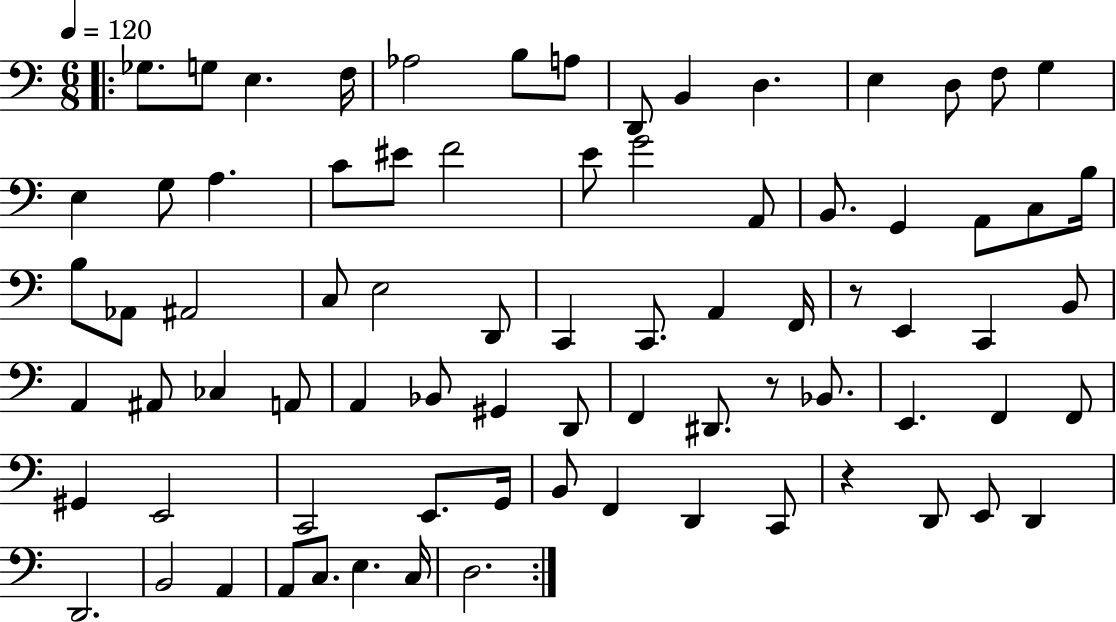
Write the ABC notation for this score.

X:1
T:
M:6/8
L:1/8
Q:1/4=120
K:C clef=bass
|: _G,3/2 =G, E,3 F,/2 | _A,4 B, =A, | D,, B,,2 D,3 | E,2 D, F, G,2 |
E,2 G, A,3 | C ^E F4 | E G4 A,, | B,,3/2 G,,2 A,, C, B,/2 |
B, _A,, ^A,,4 | C, E,4 D,, | C,,2 C,,3/2 A,,2 F,,/2 | z E,,2 C,,2 B,, |
A,,2 ^A,, _C,2 =A,, | A,,2 _B,, ^G,,2 D,, | F,,2 ^D,,3/2 z _B,,3/2 | E,,3 F,,2 F,, |
^G,,2 E,,4 | C,,4 E,,3/2 G,,/2 | B,, F,,2 D,,2 C,, | z2 D,, E,, D,,2 |
D,,6 | B,,4 A,,2 | A,, C,3/2 E,3 C,/2 | D,6 :|